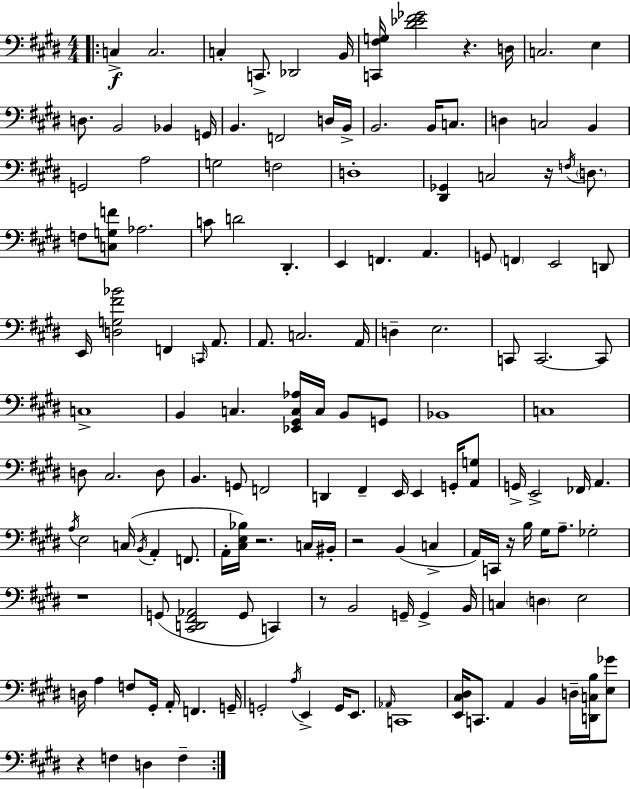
X:1
T:
M:4/4
L:1/8
K:E clef=bass
|: !f!!accent!=C,2 =C,6 | .=C,2 !accent!=C,,3/2 _D,,4 B,,/2 | [=C,,F,=G,]/2 [D_EF_G]4 z3 =D,/2 | =C,6 E,2 |
=D,3/2 B,,4 _B,,2 =G,,/2 | B,,3 =F,,4 =D,/2 !accent!B,,/2 | B,,6 B,,/2 =C,3/2 | =D,2 =C,4 B,,2 |
=G,,4 A,4 | =G,4 =F,4 | .=D,8 | [D,,_G,,]2 =C,4 z/2 {/=F,/2} =D,3/2 |
=F, [=C,=G,=F] _A,6 | =C =D4 .^D,,3 | E,,2 =F,,3 A,,3 | =G,, =F,,2 E,,4 =D,, |
E,,/2 [=D,=G,F_B]4 =F,,2 {=C,,/2} A,,3/2 | A,,3/2 =C,6 A,,/2 | !tenuto!=D,2 E,6 | =C,, =C,,6- =C,, |
!accent!=C,8 | B,,2 =C,3 [_E,,G,,=C,_A,]/2 =C,/2 B,, =G,, | _B,,8 | =C,8 |
=D, C,6 =D, | B,,3 =G,, =F,,4 | =D,,2 !tenuto!F,,2 E,,/2 E,,2 .=G,,/2 [A,,=G,] | !accent!=G,,/2 !accent!E,,4 _F,,/2 A,,3 |
{/A,/2} E,4 (=C,/2 {/B,,/2} .A,,2 =F,,3/2 | .A,,/2 [C,E,_B,]/2) z6 =C,/2 .^B,,/2 | z4 (B,,2 !accent!=C,2 | A,,/2) =C,,/2 z/2 B,/2 G,/2 !tenuto!A,3/2 ._G,4 |
z8 | (=G,, [C,,=D,,F,,_A,,]4 =G,, =C,,2) | z B,,4 !tenuto!=G,,/2 !accent!=G,,2 B,,/2 | =C,2 =D,2 E,4 |
=D,/2 A,2 =F, .G,,/2 .A,,/2 =F,,3 !tenuto!=G,,/2 | .=G,,4 {/A,/2} !accent!E,,2 =G,,/2 E,,3/2 | {_A,,/2} =C,,8 | [E,,C,D,]/2 =C,,3/2 A,,2 B,,2 !tenuto!=D,/2 [=D,,=C,B,]/2 [E,_G] |
z2 =F,2 =D,2 !tenuto!=F,2 :|